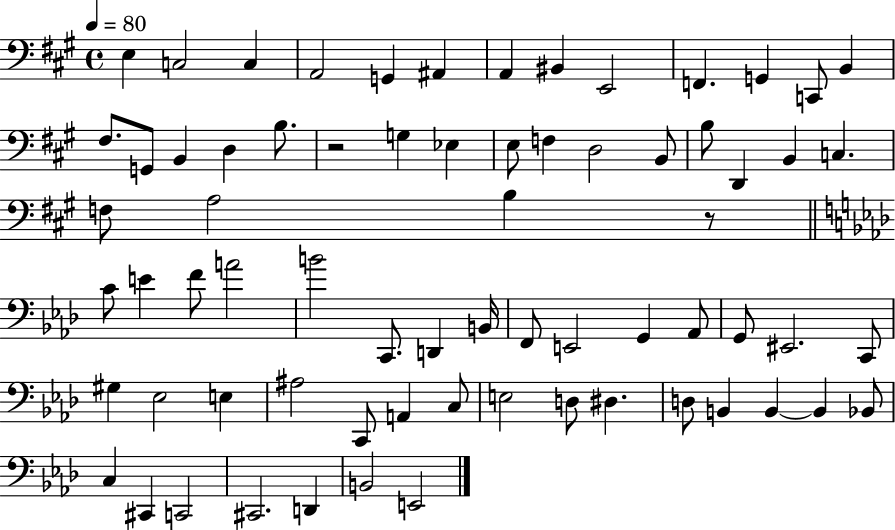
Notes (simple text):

E3/q C3/h C3/q A2/h G2/q A#2/q A2/q B#2/q E2/h F2/q. G2/q C2/e B2/q F#3/e. G2/e B2/q D3/q B3/e. R/h G3/q Eb3/q E3/e F3/q D3/h B2/e B3/e D2/q B2/q C3/q. F3/e A3/h B3/q R/e C4/e E4/q F4/e A4/h B4/h C2/e. D2/q B2/s F2/e E2/h G2/q Ab2/e G2/e E#2/h. C2/e G#3/q Eb3/h E3/q A#3/h C2/e A2/q C3/e E3/h D3/e D#3/q. D3/e B2/q B2/q B2/q Bb2/e C3/q C#2/q C2/h C#2/h. D2/q B2/h E2/h